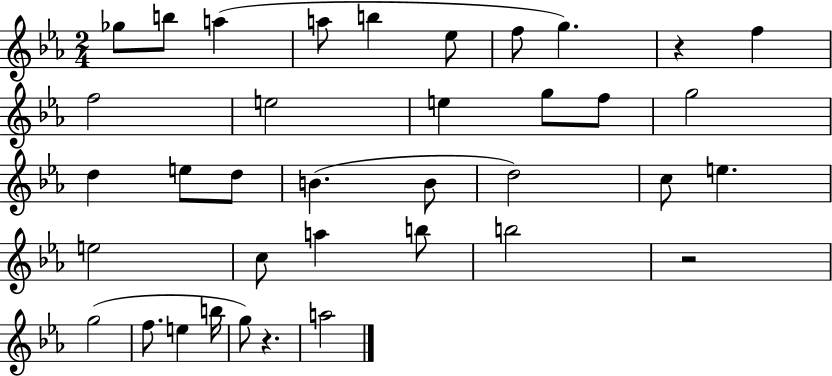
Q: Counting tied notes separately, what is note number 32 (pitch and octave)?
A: B5